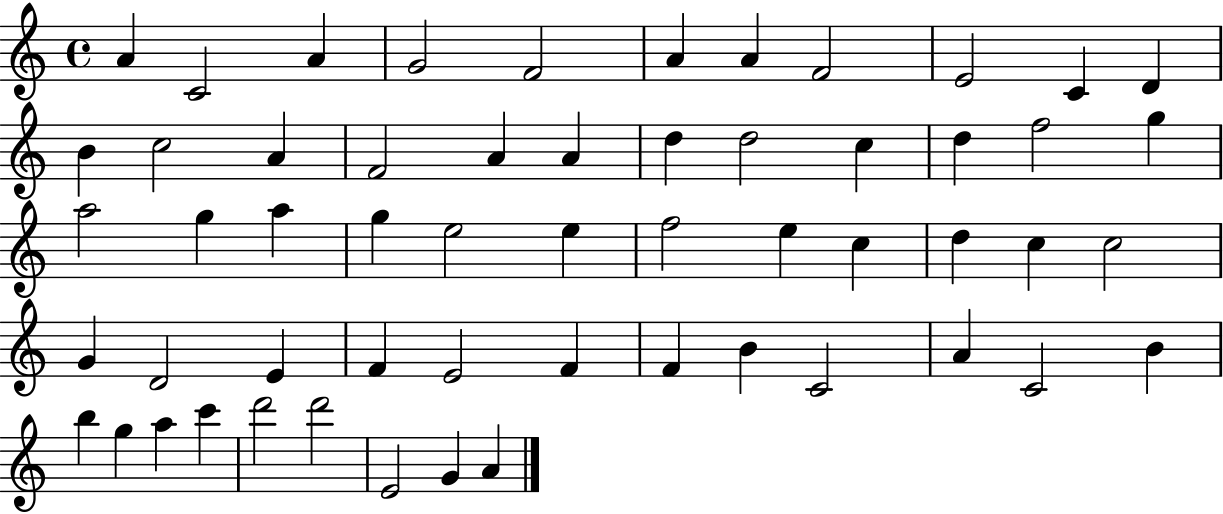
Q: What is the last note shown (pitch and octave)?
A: A4